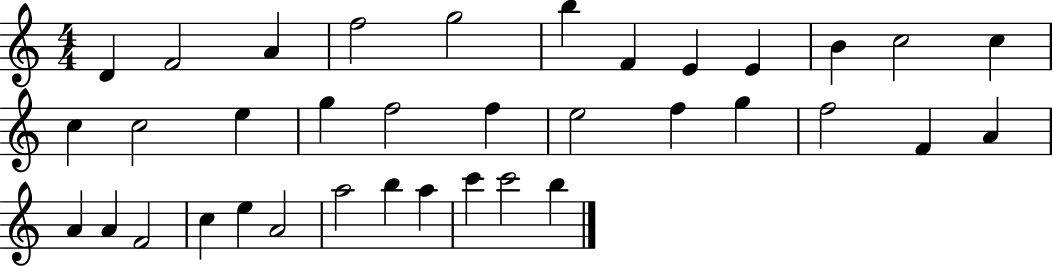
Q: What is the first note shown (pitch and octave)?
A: D4